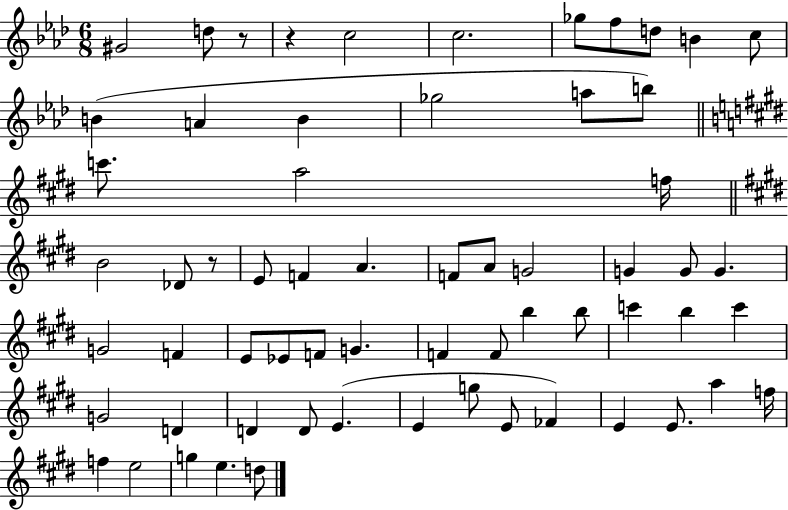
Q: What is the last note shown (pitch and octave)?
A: D5